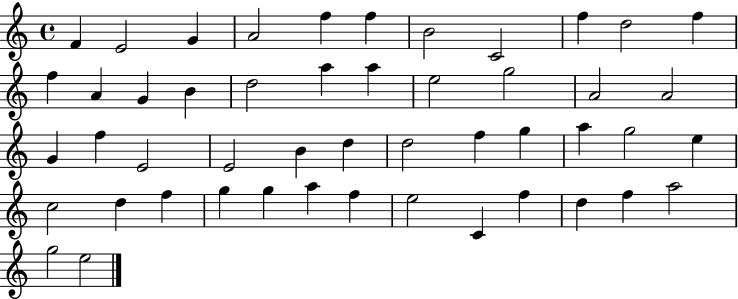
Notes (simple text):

F4/q E4/h G4/q A4/h F5/q F5/q B4/h C4/h F5/q D5/h F5/q F5/q A4/q G4/q B4/q D5/h A5/q A5/q E5/h G5/h A4/h A4/h G4/q F5/q E4/h E4/h B4/q D5/q D5/h F5/q G5/q A5/q G5/h E5/q C5/h D5/q F5/q G5/q G5/q A5/q F5/q E5/h C4/q F5/q D5/q F5/q A5/h G5/h E5/h